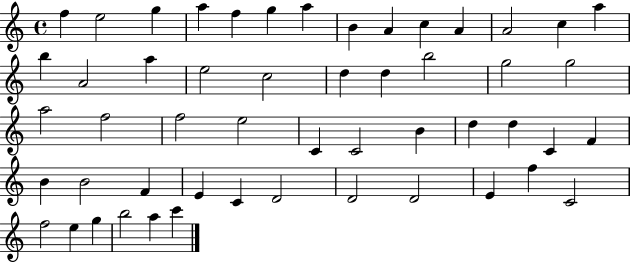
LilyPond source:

{
  \clef treble
  \time 4/4
  \defaultTimeSignature
  \key c \major
  f''4 e''2 g''4 | a''4 f''4 g''4 a''4 | b'4 a'4 c''4 a'4 | a'2 c''4 a''4 | \break b''4 a'2 a''4 | e''2 c''2 | d''4 d''4 b''2 | g''2 g''2 | \break a''2 f''2 | f''2 e''2 | c'4 c'2 b'4 | d''4 d''4 c'4 f'4 | \break b'4 b'2 f'4 | e'4 c'4 d'2 | d'2 d'2 | e'4 f''4 c'2 | \break f''2 e''4 g''4 | b''2 a''4 c'''4 | \bar "|."
}